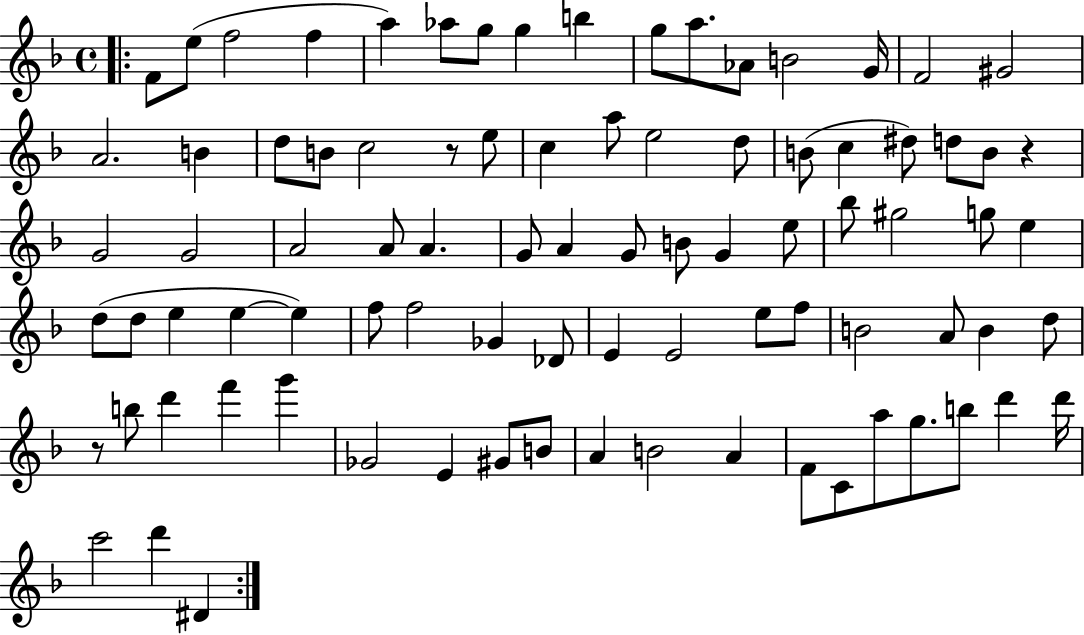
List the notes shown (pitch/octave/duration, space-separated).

F4/e E5/e F5/h F5/q A5/q Ab5/e G5/e G5/q B5/q G5/e A5/e. Ab4/e B4/h G4/s F4/h G#4/h A4/h. B4/q D5/e B4/e C5/h R/e E5/e C5/q A5/e E5/h D5/e B4/e C5/q D#5/e D5/e B4/e R/q G4/h G4/h A4/h A4/e A4/q. G4/e A4/q G4/e B4/e G4/q E5/e Bb5/e G#5/h G5/e E5/q D5/e D5/e E5/q E5/q E5/q F5/e F5/h Gb4/q Db4/e E4/q E4/h E5/e F5/e B4/h A4/e B4/q D5/e R/e B5/e D6/q F6/q G6/q Gb4/h E4/q G#4/e B4/e A4/q B4/h A4/q F4/e C4/e A5/e G5/e. B5/e D6/q D6/s C6/h D6/q D#4/q